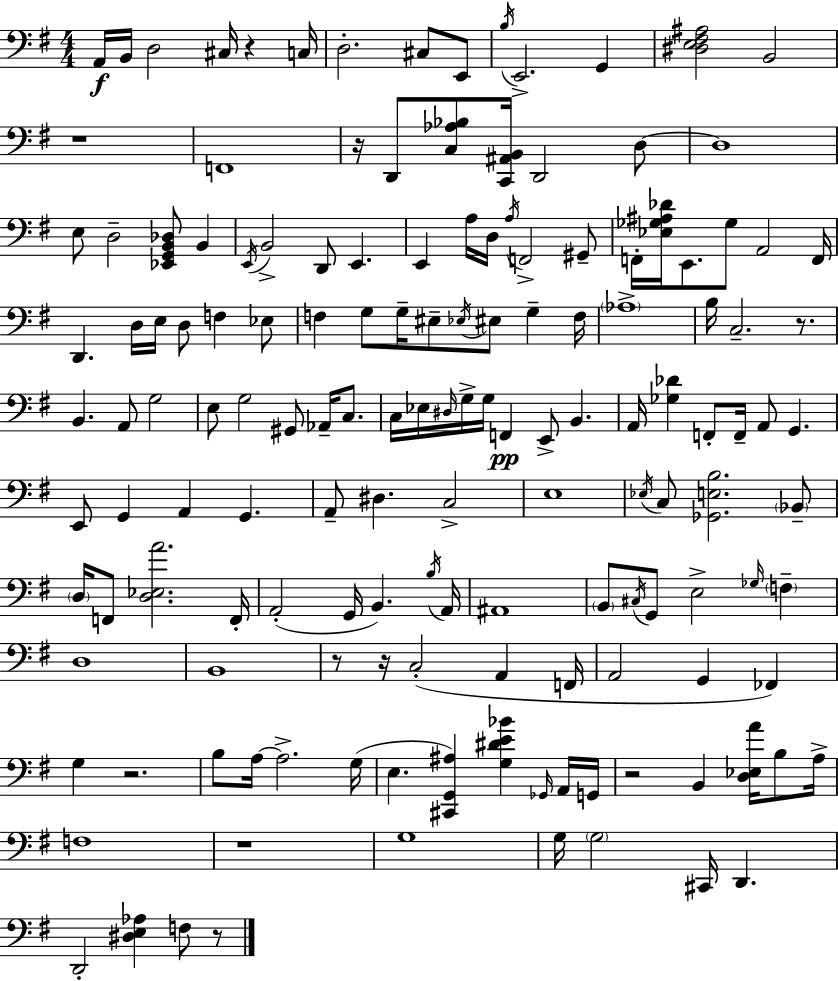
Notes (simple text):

A2/s B2/s D3/h C#3/s R/q C3/s D3/h. C#3/e E2/e {B3/s} E2/h. G2/q [D#3,E3,F#3,A#3]/h B2/h R/w F2/w R/s D2/e [C3,Ab3,Bb3]/e [C2,A#2,B2]/s D2/h D3/e D3/w E3/e D3/h [Eb2,G2,B2,Db3]/e B2/q {E2/s} B2/h D2/e E2/q. E2/q A3/s D3/s {A3/s} F2/h G#2/e F2/s [Eb3,Gb3,A#3,Db4]/s E2/e. Gb3/e A2/h F2/s D2/q. D3/s E3/s D3/e F3/q Eb3/e F3/q G3/e G3/s E#3/e {Eb3/s} E#3/e G3/q F3/s Ab3/w B3/s C3/h. R/e. B2/q. A2/e G3/h E3/e G3/h G#2/e Ab2/s C3/e. C3/s Eb3/s {D#3/s} G3/s G3/s F2/q E2/e B2/q. A2/s [Gb3,Db4]/q F2/e F2/s A2/e G2/q. E2/e G2/q A2/q G2/q. A2/e D#3/q. C3/h E3/w {Eb3/s} C3/e [Gb2,E3,B3]/h. Bb2/e D3/s F2/e [D3,Eb3,A4]/h. F2/s A2/h G2/s B2/q. {B3/s} A2/s A#2/w B2/e {C#3/s} G2/e E3/h {Gb3/s} F3/q D3/w B2/w R/e R/s C3/h A2/q F2/s A2/h G2/q Fb2/q G3/q R/h. B3/e A3/s A3/h. G3/s E3/q. [C#2,G2,A#3]/q [G3,D#4,E4,Bb4]/q {Gb2/s} A2/s G2/s R/h B2/q [D3,Eb3,A4]/s B3/e A3/s F3/w R/w G3/w G3/s G3/h C#2/s D2/q. D2/h [D#3,E3,Ab3]/q F3/e R/e